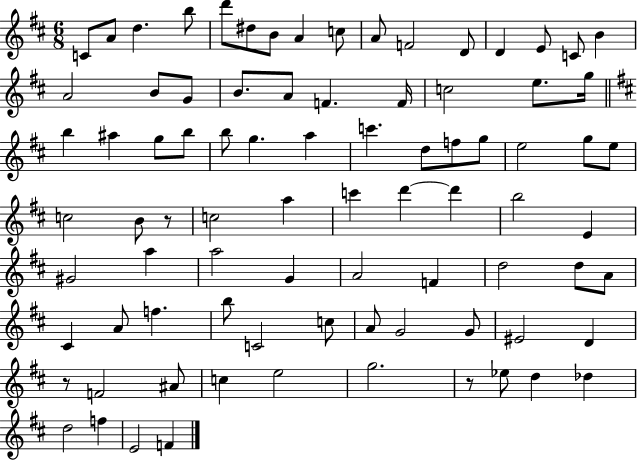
C4/e A4/e D5/q. B5/e D6/e D#5/e B4/e A4/q C5/e A4/e F4/h D4/e D4/q E4/e C4/e B4/q A4/h B4/e G4/e B4/e. A4/e F4/q. F4/s C5/h E5/e. G5/s B5/q A#5/q G5/e B5/e B5/e G5/q. A5/q C6/q. D5/e F5/e G5/e E5/h G5/e E5/e C5/h B4/e R/e C5/h A5/q C6/q D6/q D6/q B5/h E4/q G#4/h A5/q A5/h G4/q A4/h F4/q D5/h D5/e A4/e C#4/q A4/e F5/q. B5/e C4/h C5/e A4/e G4/h G4/e E#4/h D4/q R/e F4/h A#4/e C5/q E5/h G5/h. R/e Eb5/e D5/q Db5/q D5/h F5/q E4/h F4/q